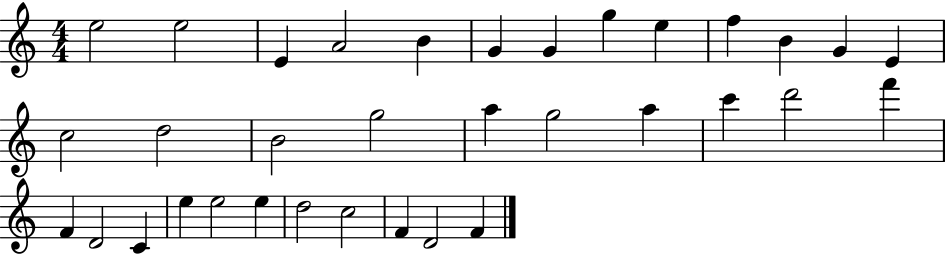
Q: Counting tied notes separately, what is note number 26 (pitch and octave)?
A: C4